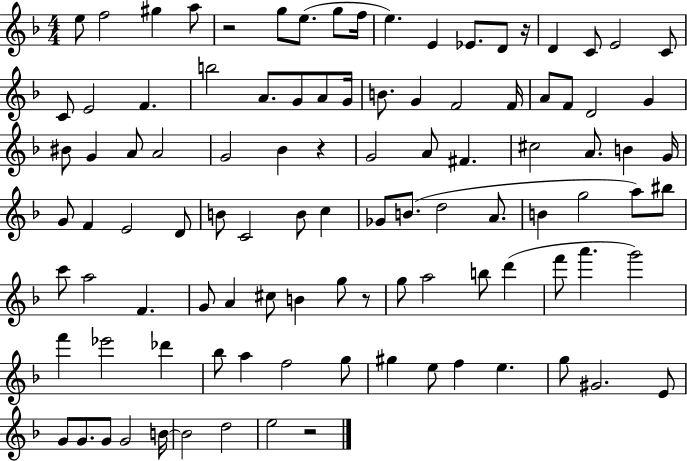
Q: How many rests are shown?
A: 5